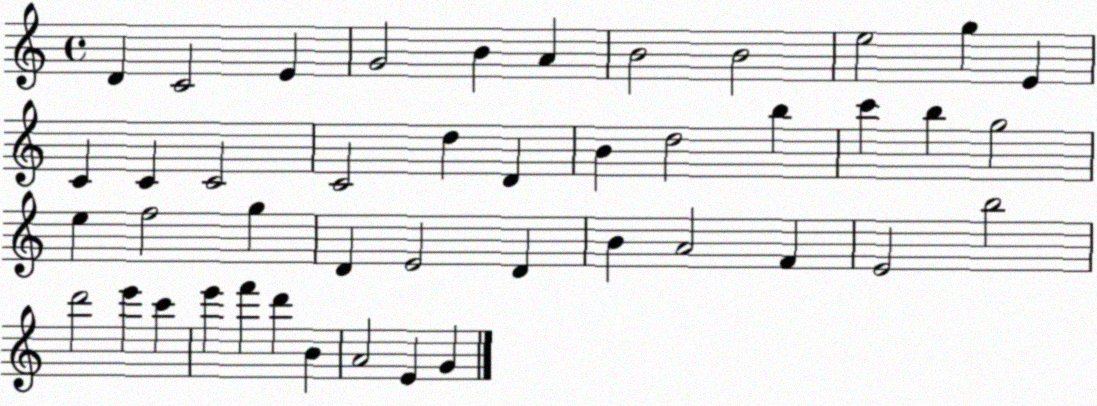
X:1
T:
M:C
L:1/8
K:C
D2 C4 E2 | G4 B2 A2 | B4 B4 | e4 g2 E2 |
C2 C2 C4 | C4 d2 D2 | B2 d4 b2 | c'2 b2 g4 |
e2 f4 g2 | D2 E4 D2 | B2 A4 F2 | E4 b4 |
d'4 e'2 c'2 | e'2 f'2 d'2 B2 | A4 E2 G2 |]